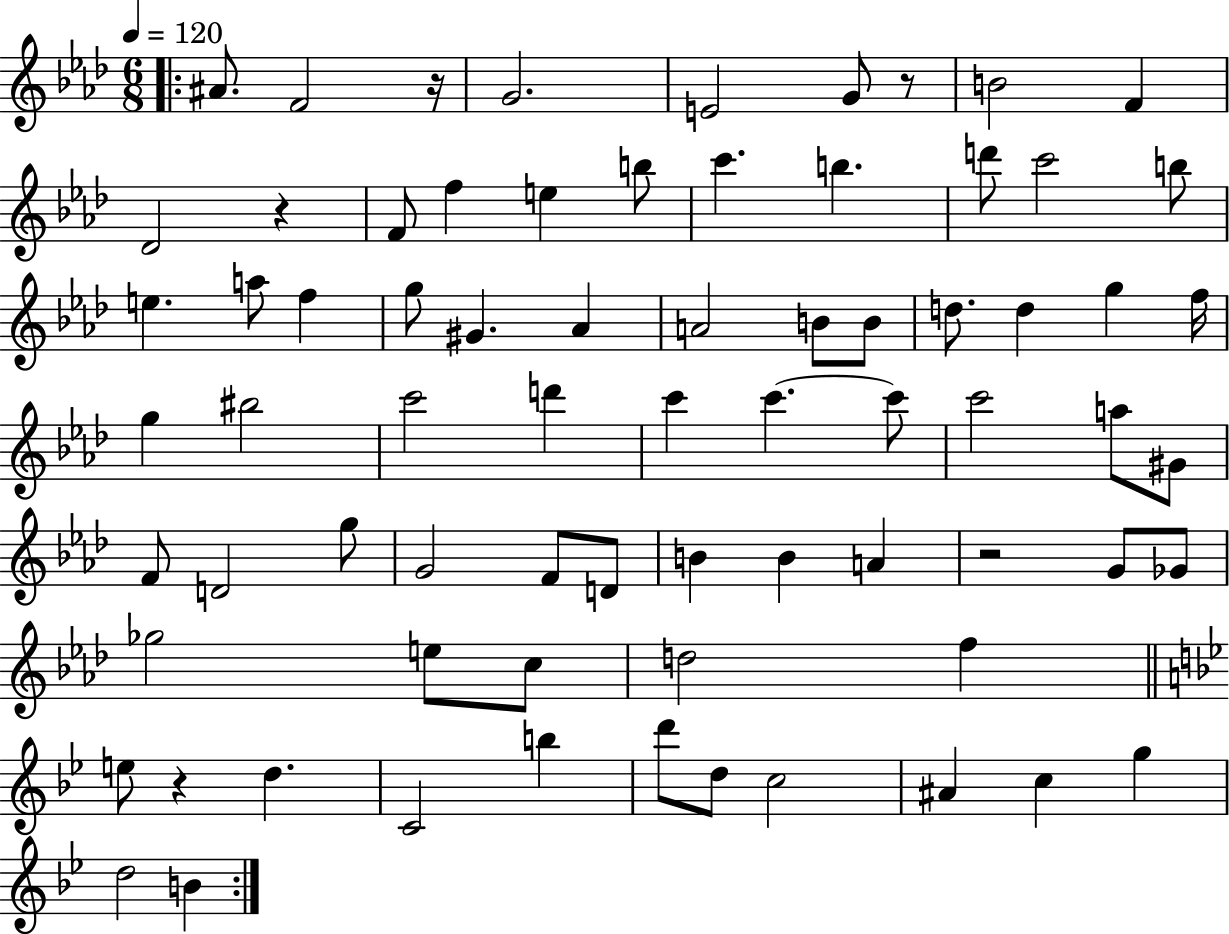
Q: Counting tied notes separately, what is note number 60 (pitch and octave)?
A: B5